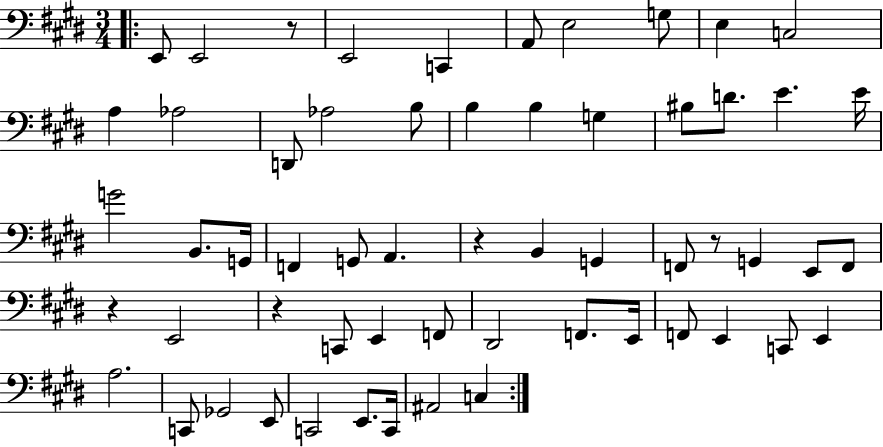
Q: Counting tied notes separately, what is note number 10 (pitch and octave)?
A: A3